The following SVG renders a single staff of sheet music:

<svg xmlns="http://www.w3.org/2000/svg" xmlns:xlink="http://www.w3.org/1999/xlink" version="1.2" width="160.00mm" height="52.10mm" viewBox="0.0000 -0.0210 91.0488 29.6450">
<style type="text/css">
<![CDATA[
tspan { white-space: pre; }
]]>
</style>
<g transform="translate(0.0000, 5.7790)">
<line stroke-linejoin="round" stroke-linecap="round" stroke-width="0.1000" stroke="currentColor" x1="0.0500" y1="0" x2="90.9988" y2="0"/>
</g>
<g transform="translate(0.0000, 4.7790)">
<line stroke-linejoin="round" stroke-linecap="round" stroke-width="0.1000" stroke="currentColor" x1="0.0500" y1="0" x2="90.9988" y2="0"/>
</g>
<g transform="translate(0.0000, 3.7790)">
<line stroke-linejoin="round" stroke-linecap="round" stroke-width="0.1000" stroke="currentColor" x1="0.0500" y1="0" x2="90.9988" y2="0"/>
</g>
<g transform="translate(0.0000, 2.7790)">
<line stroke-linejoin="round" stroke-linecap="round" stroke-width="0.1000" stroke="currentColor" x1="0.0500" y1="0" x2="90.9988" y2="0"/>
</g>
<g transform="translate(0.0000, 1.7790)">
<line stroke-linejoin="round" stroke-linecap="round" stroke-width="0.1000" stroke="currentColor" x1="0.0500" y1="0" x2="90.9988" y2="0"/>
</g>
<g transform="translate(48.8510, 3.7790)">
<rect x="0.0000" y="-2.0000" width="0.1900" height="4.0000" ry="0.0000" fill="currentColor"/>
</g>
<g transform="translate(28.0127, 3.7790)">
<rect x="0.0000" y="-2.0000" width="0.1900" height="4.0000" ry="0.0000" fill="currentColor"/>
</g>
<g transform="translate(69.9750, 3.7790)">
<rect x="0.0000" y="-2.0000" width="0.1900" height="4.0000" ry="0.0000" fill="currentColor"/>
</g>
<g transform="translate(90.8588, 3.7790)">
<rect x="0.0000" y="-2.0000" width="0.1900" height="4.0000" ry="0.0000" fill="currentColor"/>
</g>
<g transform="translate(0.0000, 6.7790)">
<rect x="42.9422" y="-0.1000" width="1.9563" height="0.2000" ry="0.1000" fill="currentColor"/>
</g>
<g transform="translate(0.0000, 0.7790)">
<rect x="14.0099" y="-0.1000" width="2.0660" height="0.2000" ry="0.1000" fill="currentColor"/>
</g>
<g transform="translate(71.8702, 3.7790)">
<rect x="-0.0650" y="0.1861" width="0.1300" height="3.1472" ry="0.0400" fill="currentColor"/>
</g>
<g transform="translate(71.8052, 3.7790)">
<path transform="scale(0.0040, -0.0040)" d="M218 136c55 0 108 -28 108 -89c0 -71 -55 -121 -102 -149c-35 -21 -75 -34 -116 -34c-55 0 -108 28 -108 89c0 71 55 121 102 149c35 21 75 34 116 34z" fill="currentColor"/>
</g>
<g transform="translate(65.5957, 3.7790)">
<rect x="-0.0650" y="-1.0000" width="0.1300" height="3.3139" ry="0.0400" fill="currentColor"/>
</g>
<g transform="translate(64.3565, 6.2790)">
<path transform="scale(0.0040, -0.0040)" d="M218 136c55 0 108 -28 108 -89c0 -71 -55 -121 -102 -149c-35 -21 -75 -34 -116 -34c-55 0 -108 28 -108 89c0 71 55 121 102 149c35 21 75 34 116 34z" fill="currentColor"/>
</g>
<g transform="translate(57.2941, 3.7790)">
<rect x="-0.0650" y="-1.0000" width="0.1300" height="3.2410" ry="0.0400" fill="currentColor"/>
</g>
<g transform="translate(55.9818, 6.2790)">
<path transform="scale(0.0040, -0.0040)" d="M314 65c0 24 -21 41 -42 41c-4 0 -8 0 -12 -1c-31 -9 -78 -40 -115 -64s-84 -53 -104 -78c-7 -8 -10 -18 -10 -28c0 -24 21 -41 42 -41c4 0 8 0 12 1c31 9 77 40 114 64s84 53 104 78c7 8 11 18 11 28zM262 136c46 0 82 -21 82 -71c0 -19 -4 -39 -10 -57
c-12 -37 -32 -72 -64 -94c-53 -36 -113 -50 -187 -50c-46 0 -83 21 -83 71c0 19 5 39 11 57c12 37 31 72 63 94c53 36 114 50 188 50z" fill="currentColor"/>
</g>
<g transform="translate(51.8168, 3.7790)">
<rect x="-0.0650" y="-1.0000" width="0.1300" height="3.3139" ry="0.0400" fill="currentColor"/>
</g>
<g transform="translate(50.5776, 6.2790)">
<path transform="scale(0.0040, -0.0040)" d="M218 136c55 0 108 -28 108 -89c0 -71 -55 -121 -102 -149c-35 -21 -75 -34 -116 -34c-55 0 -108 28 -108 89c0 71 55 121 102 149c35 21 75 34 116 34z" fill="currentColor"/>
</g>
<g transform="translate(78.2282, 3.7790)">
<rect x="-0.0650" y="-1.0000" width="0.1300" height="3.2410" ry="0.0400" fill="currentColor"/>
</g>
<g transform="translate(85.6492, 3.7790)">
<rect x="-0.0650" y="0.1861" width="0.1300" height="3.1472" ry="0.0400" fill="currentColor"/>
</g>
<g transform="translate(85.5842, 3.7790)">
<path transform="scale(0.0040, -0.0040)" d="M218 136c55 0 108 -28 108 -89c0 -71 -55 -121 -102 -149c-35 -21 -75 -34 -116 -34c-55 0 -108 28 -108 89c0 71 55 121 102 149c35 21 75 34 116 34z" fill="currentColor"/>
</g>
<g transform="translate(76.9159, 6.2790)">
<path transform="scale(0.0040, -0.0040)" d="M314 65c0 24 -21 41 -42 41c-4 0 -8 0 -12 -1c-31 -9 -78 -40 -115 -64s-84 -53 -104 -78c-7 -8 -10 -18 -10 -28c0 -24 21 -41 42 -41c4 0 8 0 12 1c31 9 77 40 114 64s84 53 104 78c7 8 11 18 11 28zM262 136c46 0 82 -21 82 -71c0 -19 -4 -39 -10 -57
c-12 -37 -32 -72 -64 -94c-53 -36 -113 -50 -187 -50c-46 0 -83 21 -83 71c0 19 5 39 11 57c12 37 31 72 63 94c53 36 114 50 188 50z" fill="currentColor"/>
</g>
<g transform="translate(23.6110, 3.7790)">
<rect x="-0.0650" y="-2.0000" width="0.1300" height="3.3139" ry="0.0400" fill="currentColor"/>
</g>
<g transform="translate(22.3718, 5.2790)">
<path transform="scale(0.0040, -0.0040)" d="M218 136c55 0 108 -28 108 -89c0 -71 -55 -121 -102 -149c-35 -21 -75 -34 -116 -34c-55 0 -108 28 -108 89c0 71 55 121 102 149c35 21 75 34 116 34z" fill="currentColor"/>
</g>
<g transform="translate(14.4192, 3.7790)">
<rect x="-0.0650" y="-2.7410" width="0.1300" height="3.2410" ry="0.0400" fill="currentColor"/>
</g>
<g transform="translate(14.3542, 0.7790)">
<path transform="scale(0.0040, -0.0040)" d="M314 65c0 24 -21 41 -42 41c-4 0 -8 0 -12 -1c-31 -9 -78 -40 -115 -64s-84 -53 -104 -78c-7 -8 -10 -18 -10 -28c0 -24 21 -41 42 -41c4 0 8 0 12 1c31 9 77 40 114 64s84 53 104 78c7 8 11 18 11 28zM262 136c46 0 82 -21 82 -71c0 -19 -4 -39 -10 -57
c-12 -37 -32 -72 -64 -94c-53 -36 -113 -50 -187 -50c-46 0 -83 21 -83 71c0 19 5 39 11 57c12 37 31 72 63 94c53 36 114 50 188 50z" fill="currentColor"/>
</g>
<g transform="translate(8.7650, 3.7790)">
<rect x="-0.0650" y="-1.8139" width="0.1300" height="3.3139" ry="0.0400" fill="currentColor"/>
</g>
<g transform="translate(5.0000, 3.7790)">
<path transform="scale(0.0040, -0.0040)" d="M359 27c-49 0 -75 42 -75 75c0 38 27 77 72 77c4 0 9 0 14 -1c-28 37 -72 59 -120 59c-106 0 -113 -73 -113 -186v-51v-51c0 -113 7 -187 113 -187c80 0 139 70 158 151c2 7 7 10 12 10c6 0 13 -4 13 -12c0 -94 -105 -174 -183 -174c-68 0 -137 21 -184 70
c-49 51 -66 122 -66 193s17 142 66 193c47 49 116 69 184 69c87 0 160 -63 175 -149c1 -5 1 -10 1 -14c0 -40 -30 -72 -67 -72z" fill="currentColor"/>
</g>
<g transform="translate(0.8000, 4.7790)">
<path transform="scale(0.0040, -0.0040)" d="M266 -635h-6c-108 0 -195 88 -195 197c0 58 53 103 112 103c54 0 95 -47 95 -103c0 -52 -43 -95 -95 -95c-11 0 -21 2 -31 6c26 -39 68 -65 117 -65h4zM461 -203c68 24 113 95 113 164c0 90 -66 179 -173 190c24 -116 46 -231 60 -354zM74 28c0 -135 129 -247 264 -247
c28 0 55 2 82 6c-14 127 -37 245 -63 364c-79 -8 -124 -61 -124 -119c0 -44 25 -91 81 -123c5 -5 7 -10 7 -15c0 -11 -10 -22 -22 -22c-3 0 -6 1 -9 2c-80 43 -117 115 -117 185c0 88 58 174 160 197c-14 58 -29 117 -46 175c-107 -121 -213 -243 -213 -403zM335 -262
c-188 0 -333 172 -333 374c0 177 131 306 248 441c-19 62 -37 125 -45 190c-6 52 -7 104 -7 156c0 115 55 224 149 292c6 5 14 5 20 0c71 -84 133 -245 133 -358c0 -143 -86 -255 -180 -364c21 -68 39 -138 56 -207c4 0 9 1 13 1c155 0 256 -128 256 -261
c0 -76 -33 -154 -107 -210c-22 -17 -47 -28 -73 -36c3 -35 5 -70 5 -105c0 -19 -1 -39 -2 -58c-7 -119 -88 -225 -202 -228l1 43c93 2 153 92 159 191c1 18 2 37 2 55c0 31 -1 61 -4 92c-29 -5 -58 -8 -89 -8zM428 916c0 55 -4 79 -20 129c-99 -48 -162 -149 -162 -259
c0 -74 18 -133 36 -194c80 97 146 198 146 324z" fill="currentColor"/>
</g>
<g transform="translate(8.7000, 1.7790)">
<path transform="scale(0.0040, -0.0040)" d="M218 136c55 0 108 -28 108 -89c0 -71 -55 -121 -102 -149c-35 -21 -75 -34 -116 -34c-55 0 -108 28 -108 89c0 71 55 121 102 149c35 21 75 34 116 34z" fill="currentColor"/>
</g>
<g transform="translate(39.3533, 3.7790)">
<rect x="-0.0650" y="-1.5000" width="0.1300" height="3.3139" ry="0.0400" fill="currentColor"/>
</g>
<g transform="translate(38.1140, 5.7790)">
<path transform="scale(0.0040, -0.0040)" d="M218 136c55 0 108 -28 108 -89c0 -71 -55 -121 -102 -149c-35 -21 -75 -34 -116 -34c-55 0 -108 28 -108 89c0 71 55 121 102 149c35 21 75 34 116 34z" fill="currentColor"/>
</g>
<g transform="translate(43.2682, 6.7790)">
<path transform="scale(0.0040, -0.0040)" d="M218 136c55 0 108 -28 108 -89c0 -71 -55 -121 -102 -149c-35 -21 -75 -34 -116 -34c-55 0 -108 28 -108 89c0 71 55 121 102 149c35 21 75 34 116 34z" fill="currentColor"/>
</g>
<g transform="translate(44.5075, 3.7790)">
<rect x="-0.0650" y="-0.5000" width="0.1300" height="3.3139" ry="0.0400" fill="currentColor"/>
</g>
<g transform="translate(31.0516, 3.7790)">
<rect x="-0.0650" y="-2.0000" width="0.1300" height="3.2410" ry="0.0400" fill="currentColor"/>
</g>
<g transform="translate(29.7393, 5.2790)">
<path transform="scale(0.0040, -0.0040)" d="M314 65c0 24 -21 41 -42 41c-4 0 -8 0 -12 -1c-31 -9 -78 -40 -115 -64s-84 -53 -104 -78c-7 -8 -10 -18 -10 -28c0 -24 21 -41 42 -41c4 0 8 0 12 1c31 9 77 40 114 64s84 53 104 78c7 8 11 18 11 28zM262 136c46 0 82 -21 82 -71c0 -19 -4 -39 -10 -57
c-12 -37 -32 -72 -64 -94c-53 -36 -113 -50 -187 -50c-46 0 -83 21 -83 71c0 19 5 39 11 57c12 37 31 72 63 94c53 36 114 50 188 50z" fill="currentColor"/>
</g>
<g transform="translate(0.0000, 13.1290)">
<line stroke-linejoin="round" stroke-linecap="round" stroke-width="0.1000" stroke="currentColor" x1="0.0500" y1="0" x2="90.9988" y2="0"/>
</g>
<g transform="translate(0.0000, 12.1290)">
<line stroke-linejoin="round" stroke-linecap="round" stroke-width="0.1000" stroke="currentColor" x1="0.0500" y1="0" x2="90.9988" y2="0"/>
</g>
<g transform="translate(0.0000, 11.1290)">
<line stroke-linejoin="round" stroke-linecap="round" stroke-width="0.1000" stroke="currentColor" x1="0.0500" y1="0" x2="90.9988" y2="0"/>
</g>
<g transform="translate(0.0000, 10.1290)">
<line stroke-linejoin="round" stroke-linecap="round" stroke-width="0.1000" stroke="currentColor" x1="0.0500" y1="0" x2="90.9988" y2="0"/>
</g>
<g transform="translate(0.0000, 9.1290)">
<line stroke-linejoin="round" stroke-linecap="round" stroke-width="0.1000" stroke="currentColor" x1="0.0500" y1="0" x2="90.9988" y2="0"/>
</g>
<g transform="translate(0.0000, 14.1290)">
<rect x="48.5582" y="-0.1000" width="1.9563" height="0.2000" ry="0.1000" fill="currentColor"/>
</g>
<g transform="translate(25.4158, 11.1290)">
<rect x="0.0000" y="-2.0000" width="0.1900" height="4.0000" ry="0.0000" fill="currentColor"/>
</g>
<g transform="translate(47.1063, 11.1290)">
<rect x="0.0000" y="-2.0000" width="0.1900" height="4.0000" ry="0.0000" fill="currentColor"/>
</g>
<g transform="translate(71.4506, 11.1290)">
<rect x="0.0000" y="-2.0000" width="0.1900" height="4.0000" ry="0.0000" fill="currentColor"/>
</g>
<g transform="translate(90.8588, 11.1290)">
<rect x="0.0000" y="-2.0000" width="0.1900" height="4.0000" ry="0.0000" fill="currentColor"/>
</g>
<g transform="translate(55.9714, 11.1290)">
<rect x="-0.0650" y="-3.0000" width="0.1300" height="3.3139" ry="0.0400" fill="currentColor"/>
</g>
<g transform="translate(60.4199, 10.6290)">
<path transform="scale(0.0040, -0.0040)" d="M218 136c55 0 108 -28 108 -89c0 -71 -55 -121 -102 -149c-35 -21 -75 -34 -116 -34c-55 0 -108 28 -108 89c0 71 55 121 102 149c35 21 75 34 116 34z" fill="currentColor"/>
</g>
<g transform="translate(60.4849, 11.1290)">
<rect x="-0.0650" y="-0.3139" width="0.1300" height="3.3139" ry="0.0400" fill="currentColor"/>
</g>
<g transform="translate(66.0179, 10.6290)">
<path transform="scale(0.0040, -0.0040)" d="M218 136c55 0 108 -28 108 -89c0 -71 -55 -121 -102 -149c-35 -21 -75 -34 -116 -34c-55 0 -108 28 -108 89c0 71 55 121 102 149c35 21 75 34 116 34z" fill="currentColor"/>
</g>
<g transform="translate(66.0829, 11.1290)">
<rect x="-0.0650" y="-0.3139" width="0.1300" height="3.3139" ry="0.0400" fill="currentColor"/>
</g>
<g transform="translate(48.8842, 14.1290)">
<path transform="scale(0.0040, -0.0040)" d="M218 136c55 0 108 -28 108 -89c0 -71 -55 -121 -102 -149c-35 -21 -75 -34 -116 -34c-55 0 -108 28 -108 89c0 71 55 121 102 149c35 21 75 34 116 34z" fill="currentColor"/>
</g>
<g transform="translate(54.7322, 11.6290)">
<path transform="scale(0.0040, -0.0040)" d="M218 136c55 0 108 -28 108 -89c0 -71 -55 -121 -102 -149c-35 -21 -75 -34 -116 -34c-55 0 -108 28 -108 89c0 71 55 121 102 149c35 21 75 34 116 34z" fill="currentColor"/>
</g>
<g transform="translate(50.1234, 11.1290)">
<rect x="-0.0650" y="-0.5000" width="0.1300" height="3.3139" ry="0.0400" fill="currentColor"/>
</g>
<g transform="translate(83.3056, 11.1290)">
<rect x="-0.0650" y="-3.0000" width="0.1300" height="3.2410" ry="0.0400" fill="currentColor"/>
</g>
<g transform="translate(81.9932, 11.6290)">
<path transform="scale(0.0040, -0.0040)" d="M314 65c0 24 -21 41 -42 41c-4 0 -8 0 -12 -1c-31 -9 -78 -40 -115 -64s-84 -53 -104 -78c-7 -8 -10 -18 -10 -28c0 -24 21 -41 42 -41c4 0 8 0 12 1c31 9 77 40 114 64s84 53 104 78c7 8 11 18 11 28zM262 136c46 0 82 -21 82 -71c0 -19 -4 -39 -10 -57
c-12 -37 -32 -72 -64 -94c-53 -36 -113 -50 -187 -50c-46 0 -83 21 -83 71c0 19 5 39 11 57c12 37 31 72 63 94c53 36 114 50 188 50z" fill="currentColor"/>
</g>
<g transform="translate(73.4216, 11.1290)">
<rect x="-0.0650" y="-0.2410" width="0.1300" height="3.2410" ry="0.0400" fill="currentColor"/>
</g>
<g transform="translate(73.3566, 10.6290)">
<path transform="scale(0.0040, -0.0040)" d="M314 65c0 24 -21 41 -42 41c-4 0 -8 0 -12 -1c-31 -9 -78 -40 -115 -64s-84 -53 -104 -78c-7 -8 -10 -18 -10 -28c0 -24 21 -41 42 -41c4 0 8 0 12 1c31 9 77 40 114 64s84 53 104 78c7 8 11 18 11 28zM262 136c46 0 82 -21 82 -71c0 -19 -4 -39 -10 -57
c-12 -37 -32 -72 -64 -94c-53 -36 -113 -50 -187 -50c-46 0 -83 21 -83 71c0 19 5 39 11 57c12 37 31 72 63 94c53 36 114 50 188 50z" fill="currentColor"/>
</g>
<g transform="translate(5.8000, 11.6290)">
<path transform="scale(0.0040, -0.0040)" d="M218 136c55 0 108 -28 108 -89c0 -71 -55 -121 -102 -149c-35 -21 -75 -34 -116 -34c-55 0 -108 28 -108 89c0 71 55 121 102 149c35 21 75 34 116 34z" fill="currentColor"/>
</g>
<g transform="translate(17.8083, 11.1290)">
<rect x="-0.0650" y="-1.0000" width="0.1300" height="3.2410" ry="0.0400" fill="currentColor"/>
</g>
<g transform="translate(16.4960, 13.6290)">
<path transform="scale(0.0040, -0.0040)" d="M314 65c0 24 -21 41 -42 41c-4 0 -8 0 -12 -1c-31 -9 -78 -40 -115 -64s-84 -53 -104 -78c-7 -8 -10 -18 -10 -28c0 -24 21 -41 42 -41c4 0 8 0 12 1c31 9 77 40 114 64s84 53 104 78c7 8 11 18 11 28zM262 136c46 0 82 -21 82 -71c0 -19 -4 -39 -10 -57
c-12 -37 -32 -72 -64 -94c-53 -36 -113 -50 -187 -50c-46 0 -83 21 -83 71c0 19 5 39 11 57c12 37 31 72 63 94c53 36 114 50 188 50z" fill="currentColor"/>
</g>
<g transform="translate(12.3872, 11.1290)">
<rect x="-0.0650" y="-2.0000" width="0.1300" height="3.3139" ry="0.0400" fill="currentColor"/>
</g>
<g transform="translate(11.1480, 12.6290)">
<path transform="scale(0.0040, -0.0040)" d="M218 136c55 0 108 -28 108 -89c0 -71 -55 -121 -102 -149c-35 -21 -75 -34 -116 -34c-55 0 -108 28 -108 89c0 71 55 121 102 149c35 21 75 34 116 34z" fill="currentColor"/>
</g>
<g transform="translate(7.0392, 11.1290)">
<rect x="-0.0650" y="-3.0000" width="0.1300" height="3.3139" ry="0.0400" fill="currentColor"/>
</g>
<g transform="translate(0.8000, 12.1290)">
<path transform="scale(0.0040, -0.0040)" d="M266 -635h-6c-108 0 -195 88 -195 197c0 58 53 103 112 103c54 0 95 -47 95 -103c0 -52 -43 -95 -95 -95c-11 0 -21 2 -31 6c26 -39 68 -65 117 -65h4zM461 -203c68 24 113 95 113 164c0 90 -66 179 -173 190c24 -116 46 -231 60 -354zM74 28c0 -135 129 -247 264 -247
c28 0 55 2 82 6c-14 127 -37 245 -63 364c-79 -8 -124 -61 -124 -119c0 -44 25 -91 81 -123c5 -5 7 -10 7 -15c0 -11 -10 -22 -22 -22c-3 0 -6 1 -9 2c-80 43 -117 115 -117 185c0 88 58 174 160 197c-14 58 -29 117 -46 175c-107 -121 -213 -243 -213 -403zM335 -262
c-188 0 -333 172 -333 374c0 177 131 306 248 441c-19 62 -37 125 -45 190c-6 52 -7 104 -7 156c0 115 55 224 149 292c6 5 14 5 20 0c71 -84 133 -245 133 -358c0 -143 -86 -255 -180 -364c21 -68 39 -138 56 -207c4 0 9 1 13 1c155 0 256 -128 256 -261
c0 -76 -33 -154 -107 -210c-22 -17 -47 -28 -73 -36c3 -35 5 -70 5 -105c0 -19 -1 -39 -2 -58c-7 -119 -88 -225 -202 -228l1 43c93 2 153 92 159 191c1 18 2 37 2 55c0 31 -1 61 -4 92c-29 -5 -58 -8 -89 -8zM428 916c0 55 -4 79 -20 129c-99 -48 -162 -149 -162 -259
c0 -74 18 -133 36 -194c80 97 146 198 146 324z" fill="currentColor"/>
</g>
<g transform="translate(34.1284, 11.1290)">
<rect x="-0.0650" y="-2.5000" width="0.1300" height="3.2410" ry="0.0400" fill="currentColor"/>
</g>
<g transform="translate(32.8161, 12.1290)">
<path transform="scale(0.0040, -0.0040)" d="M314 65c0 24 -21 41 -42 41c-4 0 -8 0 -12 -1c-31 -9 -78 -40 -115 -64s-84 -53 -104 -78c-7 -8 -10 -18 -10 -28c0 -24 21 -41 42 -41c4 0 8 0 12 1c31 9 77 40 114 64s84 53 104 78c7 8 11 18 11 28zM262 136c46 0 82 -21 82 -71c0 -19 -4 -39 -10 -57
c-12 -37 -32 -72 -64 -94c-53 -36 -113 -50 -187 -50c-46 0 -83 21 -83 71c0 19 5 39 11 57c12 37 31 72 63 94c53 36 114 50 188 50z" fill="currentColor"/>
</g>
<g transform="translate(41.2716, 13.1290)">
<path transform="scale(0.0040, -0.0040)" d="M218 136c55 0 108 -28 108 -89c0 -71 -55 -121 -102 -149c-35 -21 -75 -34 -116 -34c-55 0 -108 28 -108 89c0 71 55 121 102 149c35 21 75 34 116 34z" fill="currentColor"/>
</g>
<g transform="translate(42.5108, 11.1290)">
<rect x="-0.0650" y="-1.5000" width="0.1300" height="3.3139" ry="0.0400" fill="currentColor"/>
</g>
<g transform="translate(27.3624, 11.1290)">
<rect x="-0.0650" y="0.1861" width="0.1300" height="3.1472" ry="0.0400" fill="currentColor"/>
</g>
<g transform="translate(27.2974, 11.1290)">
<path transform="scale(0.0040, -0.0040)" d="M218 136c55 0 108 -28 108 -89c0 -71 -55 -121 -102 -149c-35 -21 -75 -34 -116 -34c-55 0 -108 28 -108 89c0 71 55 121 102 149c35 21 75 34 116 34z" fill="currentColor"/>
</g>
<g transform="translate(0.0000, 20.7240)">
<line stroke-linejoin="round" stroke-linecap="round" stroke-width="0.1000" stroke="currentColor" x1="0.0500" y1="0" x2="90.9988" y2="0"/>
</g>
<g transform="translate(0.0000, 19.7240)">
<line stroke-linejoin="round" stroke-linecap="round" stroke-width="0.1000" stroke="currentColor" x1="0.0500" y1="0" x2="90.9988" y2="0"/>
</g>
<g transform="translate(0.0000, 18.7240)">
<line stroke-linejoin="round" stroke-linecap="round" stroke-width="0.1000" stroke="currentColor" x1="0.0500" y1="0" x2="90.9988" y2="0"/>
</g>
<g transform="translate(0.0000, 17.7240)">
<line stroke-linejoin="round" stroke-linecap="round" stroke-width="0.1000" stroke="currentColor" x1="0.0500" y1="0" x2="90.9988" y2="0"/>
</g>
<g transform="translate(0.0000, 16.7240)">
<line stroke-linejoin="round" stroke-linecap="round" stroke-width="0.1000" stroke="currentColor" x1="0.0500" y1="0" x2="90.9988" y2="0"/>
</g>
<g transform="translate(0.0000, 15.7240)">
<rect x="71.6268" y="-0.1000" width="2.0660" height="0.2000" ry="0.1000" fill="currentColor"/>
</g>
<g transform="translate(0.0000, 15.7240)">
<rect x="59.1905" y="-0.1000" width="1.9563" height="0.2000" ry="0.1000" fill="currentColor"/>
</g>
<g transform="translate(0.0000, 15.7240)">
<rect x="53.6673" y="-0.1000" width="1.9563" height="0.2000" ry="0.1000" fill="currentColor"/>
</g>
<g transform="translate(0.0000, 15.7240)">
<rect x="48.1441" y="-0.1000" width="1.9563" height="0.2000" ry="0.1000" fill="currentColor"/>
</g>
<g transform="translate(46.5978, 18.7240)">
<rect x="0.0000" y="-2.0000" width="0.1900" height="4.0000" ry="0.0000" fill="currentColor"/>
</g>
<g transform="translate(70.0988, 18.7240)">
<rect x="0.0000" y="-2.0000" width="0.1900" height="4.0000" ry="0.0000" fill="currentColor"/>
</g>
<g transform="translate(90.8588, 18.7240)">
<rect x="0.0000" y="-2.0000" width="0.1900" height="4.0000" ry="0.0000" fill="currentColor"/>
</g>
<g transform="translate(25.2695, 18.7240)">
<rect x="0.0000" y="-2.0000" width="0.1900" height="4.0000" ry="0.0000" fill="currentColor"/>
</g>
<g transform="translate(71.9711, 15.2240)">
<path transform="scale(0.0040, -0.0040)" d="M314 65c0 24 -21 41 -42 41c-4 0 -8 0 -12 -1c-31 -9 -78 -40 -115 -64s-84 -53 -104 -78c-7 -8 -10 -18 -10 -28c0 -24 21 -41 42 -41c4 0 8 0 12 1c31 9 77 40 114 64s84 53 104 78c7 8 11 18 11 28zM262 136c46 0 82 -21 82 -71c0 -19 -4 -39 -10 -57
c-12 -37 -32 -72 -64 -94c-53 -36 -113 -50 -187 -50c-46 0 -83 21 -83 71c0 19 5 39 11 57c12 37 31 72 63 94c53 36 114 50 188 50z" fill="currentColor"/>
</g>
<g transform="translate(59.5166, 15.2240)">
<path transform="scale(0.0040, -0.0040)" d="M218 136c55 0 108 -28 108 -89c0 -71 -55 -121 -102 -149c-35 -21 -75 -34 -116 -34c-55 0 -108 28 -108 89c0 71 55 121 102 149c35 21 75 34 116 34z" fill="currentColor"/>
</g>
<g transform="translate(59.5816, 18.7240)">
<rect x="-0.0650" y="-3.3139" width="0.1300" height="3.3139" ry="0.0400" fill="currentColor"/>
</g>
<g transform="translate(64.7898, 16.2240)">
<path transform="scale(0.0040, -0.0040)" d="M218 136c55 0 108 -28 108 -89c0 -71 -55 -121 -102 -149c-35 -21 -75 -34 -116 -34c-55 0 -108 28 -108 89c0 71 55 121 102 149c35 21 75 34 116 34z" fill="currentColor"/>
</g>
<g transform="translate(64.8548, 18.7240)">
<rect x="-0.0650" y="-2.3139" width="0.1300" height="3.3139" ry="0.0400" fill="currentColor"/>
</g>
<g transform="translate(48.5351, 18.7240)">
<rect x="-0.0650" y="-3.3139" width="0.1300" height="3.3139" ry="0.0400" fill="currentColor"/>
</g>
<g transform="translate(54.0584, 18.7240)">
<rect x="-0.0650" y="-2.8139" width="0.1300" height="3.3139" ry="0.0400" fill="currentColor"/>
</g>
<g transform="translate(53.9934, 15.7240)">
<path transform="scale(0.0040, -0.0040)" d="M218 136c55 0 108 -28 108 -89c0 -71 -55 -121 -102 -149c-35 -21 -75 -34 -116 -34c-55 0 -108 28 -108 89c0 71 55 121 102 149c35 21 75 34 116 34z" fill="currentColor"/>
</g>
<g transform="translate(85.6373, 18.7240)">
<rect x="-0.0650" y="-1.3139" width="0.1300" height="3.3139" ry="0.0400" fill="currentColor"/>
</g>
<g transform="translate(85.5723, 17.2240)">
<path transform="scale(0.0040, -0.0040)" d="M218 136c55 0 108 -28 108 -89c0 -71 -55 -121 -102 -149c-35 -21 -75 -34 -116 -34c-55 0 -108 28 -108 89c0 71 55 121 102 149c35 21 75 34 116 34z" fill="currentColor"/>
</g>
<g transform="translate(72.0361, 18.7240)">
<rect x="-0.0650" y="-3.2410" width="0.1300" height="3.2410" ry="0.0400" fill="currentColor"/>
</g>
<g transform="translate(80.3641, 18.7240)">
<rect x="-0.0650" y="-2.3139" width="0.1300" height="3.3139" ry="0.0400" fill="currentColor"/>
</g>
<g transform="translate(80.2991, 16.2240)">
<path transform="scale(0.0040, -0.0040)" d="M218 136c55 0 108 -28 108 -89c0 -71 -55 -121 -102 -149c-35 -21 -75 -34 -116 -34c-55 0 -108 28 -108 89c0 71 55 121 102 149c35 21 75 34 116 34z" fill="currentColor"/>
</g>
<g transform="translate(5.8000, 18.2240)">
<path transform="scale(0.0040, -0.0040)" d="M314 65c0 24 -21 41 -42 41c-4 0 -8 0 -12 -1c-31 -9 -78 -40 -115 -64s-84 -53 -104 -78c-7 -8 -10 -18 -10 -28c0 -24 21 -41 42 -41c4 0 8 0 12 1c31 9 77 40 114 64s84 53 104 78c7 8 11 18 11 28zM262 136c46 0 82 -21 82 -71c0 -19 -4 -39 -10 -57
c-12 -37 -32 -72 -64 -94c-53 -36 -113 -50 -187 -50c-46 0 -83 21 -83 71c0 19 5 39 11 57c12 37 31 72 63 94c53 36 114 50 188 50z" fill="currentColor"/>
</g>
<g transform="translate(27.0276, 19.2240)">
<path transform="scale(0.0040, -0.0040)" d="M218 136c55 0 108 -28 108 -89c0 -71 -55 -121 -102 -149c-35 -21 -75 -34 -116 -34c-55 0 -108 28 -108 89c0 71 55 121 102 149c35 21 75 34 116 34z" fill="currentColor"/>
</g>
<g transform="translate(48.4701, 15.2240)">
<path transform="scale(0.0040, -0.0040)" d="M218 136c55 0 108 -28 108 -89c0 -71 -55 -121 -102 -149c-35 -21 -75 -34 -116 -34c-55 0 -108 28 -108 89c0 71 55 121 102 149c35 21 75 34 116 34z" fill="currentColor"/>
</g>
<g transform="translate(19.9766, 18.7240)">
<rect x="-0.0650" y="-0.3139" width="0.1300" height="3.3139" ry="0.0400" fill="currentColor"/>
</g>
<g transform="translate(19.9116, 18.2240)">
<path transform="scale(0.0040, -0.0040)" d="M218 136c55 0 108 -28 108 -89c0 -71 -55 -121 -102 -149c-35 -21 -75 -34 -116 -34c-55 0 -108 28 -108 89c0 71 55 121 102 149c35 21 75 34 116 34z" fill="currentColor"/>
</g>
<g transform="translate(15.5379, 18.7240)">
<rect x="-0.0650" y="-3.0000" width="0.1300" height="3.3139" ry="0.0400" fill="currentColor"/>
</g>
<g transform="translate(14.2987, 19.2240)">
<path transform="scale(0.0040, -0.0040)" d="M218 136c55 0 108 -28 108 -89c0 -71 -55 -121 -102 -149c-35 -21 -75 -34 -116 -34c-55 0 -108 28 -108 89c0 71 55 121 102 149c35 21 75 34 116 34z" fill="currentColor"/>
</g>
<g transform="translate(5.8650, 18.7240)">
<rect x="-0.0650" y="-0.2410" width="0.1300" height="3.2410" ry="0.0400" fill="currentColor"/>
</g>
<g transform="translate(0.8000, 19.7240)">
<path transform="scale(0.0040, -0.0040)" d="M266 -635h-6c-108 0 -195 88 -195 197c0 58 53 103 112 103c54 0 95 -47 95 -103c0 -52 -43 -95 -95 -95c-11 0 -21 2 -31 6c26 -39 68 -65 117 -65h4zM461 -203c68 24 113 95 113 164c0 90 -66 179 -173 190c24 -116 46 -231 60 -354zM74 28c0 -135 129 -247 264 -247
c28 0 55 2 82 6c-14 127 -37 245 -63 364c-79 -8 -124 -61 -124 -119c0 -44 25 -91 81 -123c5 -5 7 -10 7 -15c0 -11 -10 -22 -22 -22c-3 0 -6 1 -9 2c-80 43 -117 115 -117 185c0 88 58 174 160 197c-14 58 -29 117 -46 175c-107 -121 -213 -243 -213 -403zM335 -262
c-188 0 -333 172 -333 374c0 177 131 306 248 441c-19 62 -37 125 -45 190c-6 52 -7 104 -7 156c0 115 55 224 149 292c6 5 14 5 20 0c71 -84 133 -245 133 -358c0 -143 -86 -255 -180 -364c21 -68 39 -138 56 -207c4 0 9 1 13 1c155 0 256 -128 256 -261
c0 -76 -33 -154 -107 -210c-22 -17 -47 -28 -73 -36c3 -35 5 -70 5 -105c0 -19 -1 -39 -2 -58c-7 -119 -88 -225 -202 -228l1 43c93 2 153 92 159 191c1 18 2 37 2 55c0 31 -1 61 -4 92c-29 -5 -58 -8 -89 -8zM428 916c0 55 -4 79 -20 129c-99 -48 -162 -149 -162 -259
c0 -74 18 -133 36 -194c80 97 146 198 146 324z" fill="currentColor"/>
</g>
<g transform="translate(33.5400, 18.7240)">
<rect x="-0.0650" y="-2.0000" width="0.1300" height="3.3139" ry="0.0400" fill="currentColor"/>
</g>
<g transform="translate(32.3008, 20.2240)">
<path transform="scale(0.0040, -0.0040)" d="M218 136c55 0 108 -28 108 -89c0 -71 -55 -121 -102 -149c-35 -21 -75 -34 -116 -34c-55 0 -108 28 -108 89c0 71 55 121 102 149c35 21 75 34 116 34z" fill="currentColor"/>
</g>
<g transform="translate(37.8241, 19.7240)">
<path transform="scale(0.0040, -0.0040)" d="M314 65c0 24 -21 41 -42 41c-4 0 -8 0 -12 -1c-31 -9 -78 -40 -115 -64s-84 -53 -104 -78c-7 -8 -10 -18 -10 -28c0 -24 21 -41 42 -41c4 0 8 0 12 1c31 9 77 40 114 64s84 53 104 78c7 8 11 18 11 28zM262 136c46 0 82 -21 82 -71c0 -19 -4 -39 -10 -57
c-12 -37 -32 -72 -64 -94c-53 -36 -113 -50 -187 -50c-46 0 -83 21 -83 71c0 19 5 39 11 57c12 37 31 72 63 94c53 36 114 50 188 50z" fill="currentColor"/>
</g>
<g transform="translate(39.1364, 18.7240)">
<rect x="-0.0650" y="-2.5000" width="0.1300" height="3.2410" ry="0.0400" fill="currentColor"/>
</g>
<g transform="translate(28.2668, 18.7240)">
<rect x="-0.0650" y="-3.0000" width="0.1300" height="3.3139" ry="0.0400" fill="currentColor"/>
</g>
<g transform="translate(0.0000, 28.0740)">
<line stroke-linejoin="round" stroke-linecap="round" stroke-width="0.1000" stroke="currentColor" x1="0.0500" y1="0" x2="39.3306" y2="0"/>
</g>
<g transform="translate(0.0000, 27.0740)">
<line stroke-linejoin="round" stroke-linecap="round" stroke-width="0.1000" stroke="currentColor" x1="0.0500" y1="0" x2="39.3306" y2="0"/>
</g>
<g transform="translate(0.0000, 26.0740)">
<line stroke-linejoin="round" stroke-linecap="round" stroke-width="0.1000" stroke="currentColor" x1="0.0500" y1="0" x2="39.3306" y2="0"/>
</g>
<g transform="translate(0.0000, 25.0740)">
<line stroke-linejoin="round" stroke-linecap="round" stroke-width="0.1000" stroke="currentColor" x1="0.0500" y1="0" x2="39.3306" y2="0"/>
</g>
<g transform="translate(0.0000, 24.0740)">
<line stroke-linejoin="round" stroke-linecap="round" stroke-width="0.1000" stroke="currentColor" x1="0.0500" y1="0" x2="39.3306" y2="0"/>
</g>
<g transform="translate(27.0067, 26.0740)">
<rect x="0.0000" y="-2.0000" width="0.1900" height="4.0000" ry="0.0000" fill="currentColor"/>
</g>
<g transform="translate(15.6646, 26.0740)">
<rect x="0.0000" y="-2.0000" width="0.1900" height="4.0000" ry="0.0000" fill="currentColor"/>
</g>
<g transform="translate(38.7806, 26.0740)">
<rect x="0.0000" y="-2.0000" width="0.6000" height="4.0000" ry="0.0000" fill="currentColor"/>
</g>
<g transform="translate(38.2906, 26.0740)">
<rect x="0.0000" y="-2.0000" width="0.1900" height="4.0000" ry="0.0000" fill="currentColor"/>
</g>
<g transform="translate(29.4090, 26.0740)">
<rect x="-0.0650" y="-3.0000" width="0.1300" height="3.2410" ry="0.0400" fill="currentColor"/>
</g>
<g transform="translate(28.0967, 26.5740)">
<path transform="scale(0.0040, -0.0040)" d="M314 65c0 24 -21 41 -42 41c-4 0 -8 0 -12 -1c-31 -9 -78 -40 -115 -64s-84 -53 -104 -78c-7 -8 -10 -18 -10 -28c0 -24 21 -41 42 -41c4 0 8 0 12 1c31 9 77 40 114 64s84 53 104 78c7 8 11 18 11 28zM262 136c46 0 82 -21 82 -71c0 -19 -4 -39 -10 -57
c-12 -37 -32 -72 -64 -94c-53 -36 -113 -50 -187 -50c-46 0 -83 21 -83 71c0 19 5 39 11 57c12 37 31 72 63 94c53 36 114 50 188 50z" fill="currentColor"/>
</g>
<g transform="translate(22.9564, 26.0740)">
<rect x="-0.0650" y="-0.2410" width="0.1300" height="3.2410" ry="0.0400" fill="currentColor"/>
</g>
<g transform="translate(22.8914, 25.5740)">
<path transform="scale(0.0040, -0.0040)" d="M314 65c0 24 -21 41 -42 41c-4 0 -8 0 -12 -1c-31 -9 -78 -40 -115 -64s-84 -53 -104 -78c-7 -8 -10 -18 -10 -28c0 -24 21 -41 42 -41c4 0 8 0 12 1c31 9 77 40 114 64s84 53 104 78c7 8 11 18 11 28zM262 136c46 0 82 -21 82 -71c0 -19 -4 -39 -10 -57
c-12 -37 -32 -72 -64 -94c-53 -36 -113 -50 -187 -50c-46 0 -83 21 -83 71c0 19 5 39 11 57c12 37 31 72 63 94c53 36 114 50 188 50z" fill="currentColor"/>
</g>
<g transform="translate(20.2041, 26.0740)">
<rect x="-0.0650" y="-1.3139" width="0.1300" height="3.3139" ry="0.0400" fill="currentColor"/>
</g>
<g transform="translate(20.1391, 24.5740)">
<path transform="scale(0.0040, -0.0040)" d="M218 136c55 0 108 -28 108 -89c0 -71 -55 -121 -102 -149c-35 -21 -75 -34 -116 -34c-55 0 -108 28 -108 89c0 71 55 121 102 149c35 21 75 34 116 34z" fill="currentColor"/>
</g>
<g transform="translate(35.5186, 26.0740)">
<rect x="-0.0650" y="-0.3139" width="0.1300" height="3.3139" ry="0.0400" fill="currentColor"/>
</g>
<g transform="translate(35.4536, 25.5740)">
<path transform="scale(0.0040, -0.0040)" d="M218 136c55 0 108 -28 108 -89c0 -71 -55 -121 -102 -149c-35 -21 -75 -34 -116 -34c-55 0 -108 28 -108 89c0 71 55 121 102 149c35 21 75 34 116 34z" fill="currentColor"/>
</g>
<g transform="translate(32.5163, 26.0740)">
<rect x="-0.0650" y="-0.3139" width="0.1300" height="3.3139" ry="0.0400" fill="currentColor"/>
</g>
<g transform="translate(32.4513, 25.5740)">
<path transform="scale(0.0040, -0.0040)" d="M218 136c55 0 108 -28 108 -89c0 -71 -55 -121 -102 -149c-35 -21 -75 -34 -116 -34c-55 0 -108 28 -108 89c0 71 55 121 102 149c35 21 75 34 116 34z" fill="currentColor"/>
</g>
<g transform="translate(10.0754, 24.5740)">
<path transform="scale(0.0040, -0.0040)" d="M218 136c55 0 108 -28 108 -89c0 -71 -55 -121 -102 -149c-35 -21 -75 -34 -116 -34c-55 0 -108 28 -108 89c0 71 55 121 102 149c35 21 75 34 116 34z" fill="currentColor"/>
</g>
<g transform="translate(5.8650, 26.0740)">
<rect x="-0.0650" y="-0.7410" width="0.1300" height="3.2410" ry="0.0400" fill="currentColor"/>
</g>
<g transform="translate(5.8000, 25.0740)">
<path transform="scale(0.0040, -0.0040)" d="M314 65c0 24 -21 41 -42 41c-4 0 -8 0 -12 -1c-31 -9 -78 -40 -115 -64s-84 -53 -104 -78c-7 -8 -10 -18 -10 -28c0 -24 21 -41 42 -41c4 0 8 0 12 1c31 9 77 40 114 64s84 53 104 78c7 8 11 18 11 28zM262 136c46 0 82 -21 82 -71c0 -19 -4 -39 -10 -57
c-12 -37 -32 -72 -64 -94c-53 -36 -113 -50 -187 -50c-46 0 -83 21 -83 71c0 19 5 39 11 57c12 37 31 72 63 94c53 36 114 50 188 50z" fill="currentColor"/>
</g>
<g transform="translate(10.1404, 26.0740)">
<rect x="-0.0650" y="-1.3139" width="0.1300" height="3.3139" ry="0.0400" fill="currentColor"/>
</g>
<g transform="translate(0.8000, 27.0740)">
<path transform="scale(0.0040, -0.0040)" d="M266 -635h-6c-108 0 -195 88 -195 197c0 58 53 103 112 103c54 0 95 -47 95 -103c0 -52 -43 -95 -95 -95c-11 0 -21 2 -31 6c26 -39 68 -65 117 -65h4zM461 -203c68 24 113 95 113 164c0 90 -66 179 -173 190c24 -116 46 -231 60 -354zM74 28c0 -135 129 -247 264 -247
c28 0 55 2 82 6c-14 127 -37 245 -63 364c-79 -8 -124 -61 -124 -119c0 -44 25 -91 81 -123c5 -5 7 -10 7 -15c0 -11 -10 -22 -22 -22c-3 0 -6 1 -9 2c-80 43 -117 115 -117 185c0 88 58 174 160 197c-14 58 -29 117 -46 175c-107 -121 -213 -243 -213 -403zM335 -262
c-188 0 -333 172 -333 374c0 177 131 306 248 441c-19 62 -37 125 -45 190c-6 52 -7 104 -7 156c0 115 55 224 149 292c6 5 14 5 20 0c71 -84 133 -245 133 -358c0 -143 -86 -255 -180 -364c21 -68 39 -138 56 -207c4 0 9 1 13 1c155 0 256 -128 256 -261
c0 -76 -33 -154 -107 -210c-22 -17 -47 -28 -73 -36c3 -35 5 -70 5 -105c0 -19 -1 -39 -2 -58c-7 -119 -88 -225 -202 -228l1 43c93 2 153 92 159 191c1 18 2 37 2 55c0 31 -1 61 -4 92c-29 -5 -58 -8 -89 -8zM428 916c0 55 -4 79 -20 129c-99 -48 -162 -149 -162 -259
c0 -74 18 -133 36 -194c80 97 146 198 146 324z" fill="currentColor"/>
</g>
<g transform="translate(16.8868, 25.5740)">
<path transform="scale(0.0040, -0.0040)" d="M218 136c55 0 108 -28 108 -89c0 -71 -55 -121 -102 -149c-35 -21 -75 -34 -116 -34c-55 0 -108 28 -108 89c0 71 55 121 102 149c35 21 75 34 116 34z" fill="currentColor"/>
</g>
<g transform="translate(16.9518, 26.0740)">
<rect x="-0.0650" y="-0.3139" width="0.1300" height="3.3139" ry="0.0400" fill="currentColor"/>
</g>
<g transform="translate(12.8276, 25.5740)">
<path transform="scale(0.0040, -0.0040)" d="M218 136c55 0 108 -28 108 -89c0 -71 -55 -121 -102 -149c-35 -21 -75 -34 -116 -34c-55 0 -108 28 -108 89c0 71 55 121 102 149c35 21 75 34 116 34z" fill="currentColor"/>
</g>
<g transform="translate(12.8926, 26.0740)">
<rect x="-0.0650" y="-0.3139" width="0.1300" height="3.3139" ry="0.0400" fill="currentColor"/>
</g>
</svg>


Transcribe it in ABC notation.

X:1
T:
M:C
L:1/8
K:C
f2 a4 F2 | F4 E2 C2 | D2 D4 D2 | B2 D4 B2 |
A2 F2 D4 | B2 G4 E2 | C2 A2 c2 c2 | c4 A4 |
c4 A2 c2 | A2 F2 G4 | b2 a2 b2 g2 | b4 g2 e2 |
d4 e2 c2 | c2 e2 c4 | A4 c2 c2 |]